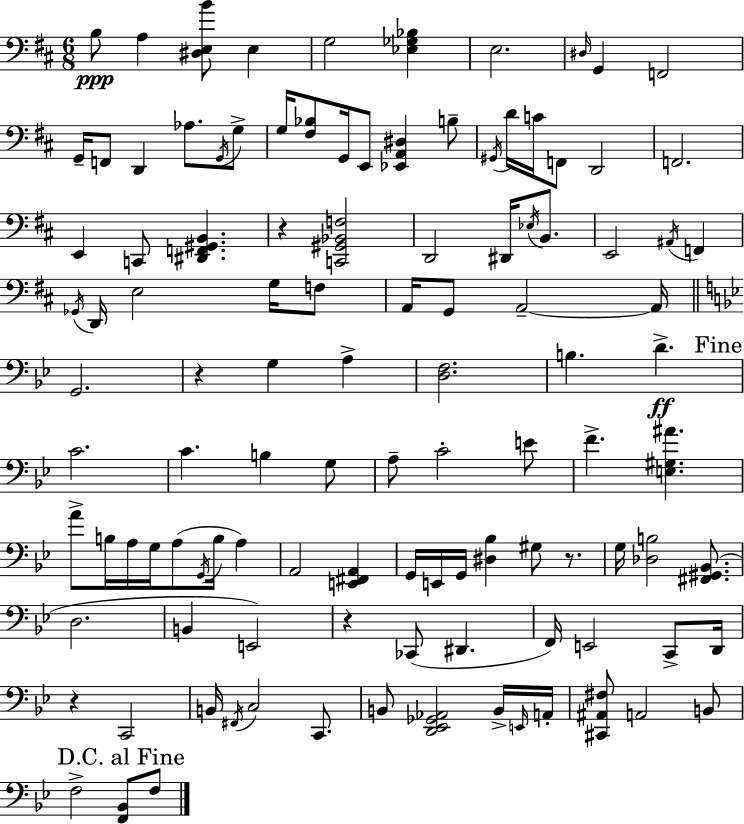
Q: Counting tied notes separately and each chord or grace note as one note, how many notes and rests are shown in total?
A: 111